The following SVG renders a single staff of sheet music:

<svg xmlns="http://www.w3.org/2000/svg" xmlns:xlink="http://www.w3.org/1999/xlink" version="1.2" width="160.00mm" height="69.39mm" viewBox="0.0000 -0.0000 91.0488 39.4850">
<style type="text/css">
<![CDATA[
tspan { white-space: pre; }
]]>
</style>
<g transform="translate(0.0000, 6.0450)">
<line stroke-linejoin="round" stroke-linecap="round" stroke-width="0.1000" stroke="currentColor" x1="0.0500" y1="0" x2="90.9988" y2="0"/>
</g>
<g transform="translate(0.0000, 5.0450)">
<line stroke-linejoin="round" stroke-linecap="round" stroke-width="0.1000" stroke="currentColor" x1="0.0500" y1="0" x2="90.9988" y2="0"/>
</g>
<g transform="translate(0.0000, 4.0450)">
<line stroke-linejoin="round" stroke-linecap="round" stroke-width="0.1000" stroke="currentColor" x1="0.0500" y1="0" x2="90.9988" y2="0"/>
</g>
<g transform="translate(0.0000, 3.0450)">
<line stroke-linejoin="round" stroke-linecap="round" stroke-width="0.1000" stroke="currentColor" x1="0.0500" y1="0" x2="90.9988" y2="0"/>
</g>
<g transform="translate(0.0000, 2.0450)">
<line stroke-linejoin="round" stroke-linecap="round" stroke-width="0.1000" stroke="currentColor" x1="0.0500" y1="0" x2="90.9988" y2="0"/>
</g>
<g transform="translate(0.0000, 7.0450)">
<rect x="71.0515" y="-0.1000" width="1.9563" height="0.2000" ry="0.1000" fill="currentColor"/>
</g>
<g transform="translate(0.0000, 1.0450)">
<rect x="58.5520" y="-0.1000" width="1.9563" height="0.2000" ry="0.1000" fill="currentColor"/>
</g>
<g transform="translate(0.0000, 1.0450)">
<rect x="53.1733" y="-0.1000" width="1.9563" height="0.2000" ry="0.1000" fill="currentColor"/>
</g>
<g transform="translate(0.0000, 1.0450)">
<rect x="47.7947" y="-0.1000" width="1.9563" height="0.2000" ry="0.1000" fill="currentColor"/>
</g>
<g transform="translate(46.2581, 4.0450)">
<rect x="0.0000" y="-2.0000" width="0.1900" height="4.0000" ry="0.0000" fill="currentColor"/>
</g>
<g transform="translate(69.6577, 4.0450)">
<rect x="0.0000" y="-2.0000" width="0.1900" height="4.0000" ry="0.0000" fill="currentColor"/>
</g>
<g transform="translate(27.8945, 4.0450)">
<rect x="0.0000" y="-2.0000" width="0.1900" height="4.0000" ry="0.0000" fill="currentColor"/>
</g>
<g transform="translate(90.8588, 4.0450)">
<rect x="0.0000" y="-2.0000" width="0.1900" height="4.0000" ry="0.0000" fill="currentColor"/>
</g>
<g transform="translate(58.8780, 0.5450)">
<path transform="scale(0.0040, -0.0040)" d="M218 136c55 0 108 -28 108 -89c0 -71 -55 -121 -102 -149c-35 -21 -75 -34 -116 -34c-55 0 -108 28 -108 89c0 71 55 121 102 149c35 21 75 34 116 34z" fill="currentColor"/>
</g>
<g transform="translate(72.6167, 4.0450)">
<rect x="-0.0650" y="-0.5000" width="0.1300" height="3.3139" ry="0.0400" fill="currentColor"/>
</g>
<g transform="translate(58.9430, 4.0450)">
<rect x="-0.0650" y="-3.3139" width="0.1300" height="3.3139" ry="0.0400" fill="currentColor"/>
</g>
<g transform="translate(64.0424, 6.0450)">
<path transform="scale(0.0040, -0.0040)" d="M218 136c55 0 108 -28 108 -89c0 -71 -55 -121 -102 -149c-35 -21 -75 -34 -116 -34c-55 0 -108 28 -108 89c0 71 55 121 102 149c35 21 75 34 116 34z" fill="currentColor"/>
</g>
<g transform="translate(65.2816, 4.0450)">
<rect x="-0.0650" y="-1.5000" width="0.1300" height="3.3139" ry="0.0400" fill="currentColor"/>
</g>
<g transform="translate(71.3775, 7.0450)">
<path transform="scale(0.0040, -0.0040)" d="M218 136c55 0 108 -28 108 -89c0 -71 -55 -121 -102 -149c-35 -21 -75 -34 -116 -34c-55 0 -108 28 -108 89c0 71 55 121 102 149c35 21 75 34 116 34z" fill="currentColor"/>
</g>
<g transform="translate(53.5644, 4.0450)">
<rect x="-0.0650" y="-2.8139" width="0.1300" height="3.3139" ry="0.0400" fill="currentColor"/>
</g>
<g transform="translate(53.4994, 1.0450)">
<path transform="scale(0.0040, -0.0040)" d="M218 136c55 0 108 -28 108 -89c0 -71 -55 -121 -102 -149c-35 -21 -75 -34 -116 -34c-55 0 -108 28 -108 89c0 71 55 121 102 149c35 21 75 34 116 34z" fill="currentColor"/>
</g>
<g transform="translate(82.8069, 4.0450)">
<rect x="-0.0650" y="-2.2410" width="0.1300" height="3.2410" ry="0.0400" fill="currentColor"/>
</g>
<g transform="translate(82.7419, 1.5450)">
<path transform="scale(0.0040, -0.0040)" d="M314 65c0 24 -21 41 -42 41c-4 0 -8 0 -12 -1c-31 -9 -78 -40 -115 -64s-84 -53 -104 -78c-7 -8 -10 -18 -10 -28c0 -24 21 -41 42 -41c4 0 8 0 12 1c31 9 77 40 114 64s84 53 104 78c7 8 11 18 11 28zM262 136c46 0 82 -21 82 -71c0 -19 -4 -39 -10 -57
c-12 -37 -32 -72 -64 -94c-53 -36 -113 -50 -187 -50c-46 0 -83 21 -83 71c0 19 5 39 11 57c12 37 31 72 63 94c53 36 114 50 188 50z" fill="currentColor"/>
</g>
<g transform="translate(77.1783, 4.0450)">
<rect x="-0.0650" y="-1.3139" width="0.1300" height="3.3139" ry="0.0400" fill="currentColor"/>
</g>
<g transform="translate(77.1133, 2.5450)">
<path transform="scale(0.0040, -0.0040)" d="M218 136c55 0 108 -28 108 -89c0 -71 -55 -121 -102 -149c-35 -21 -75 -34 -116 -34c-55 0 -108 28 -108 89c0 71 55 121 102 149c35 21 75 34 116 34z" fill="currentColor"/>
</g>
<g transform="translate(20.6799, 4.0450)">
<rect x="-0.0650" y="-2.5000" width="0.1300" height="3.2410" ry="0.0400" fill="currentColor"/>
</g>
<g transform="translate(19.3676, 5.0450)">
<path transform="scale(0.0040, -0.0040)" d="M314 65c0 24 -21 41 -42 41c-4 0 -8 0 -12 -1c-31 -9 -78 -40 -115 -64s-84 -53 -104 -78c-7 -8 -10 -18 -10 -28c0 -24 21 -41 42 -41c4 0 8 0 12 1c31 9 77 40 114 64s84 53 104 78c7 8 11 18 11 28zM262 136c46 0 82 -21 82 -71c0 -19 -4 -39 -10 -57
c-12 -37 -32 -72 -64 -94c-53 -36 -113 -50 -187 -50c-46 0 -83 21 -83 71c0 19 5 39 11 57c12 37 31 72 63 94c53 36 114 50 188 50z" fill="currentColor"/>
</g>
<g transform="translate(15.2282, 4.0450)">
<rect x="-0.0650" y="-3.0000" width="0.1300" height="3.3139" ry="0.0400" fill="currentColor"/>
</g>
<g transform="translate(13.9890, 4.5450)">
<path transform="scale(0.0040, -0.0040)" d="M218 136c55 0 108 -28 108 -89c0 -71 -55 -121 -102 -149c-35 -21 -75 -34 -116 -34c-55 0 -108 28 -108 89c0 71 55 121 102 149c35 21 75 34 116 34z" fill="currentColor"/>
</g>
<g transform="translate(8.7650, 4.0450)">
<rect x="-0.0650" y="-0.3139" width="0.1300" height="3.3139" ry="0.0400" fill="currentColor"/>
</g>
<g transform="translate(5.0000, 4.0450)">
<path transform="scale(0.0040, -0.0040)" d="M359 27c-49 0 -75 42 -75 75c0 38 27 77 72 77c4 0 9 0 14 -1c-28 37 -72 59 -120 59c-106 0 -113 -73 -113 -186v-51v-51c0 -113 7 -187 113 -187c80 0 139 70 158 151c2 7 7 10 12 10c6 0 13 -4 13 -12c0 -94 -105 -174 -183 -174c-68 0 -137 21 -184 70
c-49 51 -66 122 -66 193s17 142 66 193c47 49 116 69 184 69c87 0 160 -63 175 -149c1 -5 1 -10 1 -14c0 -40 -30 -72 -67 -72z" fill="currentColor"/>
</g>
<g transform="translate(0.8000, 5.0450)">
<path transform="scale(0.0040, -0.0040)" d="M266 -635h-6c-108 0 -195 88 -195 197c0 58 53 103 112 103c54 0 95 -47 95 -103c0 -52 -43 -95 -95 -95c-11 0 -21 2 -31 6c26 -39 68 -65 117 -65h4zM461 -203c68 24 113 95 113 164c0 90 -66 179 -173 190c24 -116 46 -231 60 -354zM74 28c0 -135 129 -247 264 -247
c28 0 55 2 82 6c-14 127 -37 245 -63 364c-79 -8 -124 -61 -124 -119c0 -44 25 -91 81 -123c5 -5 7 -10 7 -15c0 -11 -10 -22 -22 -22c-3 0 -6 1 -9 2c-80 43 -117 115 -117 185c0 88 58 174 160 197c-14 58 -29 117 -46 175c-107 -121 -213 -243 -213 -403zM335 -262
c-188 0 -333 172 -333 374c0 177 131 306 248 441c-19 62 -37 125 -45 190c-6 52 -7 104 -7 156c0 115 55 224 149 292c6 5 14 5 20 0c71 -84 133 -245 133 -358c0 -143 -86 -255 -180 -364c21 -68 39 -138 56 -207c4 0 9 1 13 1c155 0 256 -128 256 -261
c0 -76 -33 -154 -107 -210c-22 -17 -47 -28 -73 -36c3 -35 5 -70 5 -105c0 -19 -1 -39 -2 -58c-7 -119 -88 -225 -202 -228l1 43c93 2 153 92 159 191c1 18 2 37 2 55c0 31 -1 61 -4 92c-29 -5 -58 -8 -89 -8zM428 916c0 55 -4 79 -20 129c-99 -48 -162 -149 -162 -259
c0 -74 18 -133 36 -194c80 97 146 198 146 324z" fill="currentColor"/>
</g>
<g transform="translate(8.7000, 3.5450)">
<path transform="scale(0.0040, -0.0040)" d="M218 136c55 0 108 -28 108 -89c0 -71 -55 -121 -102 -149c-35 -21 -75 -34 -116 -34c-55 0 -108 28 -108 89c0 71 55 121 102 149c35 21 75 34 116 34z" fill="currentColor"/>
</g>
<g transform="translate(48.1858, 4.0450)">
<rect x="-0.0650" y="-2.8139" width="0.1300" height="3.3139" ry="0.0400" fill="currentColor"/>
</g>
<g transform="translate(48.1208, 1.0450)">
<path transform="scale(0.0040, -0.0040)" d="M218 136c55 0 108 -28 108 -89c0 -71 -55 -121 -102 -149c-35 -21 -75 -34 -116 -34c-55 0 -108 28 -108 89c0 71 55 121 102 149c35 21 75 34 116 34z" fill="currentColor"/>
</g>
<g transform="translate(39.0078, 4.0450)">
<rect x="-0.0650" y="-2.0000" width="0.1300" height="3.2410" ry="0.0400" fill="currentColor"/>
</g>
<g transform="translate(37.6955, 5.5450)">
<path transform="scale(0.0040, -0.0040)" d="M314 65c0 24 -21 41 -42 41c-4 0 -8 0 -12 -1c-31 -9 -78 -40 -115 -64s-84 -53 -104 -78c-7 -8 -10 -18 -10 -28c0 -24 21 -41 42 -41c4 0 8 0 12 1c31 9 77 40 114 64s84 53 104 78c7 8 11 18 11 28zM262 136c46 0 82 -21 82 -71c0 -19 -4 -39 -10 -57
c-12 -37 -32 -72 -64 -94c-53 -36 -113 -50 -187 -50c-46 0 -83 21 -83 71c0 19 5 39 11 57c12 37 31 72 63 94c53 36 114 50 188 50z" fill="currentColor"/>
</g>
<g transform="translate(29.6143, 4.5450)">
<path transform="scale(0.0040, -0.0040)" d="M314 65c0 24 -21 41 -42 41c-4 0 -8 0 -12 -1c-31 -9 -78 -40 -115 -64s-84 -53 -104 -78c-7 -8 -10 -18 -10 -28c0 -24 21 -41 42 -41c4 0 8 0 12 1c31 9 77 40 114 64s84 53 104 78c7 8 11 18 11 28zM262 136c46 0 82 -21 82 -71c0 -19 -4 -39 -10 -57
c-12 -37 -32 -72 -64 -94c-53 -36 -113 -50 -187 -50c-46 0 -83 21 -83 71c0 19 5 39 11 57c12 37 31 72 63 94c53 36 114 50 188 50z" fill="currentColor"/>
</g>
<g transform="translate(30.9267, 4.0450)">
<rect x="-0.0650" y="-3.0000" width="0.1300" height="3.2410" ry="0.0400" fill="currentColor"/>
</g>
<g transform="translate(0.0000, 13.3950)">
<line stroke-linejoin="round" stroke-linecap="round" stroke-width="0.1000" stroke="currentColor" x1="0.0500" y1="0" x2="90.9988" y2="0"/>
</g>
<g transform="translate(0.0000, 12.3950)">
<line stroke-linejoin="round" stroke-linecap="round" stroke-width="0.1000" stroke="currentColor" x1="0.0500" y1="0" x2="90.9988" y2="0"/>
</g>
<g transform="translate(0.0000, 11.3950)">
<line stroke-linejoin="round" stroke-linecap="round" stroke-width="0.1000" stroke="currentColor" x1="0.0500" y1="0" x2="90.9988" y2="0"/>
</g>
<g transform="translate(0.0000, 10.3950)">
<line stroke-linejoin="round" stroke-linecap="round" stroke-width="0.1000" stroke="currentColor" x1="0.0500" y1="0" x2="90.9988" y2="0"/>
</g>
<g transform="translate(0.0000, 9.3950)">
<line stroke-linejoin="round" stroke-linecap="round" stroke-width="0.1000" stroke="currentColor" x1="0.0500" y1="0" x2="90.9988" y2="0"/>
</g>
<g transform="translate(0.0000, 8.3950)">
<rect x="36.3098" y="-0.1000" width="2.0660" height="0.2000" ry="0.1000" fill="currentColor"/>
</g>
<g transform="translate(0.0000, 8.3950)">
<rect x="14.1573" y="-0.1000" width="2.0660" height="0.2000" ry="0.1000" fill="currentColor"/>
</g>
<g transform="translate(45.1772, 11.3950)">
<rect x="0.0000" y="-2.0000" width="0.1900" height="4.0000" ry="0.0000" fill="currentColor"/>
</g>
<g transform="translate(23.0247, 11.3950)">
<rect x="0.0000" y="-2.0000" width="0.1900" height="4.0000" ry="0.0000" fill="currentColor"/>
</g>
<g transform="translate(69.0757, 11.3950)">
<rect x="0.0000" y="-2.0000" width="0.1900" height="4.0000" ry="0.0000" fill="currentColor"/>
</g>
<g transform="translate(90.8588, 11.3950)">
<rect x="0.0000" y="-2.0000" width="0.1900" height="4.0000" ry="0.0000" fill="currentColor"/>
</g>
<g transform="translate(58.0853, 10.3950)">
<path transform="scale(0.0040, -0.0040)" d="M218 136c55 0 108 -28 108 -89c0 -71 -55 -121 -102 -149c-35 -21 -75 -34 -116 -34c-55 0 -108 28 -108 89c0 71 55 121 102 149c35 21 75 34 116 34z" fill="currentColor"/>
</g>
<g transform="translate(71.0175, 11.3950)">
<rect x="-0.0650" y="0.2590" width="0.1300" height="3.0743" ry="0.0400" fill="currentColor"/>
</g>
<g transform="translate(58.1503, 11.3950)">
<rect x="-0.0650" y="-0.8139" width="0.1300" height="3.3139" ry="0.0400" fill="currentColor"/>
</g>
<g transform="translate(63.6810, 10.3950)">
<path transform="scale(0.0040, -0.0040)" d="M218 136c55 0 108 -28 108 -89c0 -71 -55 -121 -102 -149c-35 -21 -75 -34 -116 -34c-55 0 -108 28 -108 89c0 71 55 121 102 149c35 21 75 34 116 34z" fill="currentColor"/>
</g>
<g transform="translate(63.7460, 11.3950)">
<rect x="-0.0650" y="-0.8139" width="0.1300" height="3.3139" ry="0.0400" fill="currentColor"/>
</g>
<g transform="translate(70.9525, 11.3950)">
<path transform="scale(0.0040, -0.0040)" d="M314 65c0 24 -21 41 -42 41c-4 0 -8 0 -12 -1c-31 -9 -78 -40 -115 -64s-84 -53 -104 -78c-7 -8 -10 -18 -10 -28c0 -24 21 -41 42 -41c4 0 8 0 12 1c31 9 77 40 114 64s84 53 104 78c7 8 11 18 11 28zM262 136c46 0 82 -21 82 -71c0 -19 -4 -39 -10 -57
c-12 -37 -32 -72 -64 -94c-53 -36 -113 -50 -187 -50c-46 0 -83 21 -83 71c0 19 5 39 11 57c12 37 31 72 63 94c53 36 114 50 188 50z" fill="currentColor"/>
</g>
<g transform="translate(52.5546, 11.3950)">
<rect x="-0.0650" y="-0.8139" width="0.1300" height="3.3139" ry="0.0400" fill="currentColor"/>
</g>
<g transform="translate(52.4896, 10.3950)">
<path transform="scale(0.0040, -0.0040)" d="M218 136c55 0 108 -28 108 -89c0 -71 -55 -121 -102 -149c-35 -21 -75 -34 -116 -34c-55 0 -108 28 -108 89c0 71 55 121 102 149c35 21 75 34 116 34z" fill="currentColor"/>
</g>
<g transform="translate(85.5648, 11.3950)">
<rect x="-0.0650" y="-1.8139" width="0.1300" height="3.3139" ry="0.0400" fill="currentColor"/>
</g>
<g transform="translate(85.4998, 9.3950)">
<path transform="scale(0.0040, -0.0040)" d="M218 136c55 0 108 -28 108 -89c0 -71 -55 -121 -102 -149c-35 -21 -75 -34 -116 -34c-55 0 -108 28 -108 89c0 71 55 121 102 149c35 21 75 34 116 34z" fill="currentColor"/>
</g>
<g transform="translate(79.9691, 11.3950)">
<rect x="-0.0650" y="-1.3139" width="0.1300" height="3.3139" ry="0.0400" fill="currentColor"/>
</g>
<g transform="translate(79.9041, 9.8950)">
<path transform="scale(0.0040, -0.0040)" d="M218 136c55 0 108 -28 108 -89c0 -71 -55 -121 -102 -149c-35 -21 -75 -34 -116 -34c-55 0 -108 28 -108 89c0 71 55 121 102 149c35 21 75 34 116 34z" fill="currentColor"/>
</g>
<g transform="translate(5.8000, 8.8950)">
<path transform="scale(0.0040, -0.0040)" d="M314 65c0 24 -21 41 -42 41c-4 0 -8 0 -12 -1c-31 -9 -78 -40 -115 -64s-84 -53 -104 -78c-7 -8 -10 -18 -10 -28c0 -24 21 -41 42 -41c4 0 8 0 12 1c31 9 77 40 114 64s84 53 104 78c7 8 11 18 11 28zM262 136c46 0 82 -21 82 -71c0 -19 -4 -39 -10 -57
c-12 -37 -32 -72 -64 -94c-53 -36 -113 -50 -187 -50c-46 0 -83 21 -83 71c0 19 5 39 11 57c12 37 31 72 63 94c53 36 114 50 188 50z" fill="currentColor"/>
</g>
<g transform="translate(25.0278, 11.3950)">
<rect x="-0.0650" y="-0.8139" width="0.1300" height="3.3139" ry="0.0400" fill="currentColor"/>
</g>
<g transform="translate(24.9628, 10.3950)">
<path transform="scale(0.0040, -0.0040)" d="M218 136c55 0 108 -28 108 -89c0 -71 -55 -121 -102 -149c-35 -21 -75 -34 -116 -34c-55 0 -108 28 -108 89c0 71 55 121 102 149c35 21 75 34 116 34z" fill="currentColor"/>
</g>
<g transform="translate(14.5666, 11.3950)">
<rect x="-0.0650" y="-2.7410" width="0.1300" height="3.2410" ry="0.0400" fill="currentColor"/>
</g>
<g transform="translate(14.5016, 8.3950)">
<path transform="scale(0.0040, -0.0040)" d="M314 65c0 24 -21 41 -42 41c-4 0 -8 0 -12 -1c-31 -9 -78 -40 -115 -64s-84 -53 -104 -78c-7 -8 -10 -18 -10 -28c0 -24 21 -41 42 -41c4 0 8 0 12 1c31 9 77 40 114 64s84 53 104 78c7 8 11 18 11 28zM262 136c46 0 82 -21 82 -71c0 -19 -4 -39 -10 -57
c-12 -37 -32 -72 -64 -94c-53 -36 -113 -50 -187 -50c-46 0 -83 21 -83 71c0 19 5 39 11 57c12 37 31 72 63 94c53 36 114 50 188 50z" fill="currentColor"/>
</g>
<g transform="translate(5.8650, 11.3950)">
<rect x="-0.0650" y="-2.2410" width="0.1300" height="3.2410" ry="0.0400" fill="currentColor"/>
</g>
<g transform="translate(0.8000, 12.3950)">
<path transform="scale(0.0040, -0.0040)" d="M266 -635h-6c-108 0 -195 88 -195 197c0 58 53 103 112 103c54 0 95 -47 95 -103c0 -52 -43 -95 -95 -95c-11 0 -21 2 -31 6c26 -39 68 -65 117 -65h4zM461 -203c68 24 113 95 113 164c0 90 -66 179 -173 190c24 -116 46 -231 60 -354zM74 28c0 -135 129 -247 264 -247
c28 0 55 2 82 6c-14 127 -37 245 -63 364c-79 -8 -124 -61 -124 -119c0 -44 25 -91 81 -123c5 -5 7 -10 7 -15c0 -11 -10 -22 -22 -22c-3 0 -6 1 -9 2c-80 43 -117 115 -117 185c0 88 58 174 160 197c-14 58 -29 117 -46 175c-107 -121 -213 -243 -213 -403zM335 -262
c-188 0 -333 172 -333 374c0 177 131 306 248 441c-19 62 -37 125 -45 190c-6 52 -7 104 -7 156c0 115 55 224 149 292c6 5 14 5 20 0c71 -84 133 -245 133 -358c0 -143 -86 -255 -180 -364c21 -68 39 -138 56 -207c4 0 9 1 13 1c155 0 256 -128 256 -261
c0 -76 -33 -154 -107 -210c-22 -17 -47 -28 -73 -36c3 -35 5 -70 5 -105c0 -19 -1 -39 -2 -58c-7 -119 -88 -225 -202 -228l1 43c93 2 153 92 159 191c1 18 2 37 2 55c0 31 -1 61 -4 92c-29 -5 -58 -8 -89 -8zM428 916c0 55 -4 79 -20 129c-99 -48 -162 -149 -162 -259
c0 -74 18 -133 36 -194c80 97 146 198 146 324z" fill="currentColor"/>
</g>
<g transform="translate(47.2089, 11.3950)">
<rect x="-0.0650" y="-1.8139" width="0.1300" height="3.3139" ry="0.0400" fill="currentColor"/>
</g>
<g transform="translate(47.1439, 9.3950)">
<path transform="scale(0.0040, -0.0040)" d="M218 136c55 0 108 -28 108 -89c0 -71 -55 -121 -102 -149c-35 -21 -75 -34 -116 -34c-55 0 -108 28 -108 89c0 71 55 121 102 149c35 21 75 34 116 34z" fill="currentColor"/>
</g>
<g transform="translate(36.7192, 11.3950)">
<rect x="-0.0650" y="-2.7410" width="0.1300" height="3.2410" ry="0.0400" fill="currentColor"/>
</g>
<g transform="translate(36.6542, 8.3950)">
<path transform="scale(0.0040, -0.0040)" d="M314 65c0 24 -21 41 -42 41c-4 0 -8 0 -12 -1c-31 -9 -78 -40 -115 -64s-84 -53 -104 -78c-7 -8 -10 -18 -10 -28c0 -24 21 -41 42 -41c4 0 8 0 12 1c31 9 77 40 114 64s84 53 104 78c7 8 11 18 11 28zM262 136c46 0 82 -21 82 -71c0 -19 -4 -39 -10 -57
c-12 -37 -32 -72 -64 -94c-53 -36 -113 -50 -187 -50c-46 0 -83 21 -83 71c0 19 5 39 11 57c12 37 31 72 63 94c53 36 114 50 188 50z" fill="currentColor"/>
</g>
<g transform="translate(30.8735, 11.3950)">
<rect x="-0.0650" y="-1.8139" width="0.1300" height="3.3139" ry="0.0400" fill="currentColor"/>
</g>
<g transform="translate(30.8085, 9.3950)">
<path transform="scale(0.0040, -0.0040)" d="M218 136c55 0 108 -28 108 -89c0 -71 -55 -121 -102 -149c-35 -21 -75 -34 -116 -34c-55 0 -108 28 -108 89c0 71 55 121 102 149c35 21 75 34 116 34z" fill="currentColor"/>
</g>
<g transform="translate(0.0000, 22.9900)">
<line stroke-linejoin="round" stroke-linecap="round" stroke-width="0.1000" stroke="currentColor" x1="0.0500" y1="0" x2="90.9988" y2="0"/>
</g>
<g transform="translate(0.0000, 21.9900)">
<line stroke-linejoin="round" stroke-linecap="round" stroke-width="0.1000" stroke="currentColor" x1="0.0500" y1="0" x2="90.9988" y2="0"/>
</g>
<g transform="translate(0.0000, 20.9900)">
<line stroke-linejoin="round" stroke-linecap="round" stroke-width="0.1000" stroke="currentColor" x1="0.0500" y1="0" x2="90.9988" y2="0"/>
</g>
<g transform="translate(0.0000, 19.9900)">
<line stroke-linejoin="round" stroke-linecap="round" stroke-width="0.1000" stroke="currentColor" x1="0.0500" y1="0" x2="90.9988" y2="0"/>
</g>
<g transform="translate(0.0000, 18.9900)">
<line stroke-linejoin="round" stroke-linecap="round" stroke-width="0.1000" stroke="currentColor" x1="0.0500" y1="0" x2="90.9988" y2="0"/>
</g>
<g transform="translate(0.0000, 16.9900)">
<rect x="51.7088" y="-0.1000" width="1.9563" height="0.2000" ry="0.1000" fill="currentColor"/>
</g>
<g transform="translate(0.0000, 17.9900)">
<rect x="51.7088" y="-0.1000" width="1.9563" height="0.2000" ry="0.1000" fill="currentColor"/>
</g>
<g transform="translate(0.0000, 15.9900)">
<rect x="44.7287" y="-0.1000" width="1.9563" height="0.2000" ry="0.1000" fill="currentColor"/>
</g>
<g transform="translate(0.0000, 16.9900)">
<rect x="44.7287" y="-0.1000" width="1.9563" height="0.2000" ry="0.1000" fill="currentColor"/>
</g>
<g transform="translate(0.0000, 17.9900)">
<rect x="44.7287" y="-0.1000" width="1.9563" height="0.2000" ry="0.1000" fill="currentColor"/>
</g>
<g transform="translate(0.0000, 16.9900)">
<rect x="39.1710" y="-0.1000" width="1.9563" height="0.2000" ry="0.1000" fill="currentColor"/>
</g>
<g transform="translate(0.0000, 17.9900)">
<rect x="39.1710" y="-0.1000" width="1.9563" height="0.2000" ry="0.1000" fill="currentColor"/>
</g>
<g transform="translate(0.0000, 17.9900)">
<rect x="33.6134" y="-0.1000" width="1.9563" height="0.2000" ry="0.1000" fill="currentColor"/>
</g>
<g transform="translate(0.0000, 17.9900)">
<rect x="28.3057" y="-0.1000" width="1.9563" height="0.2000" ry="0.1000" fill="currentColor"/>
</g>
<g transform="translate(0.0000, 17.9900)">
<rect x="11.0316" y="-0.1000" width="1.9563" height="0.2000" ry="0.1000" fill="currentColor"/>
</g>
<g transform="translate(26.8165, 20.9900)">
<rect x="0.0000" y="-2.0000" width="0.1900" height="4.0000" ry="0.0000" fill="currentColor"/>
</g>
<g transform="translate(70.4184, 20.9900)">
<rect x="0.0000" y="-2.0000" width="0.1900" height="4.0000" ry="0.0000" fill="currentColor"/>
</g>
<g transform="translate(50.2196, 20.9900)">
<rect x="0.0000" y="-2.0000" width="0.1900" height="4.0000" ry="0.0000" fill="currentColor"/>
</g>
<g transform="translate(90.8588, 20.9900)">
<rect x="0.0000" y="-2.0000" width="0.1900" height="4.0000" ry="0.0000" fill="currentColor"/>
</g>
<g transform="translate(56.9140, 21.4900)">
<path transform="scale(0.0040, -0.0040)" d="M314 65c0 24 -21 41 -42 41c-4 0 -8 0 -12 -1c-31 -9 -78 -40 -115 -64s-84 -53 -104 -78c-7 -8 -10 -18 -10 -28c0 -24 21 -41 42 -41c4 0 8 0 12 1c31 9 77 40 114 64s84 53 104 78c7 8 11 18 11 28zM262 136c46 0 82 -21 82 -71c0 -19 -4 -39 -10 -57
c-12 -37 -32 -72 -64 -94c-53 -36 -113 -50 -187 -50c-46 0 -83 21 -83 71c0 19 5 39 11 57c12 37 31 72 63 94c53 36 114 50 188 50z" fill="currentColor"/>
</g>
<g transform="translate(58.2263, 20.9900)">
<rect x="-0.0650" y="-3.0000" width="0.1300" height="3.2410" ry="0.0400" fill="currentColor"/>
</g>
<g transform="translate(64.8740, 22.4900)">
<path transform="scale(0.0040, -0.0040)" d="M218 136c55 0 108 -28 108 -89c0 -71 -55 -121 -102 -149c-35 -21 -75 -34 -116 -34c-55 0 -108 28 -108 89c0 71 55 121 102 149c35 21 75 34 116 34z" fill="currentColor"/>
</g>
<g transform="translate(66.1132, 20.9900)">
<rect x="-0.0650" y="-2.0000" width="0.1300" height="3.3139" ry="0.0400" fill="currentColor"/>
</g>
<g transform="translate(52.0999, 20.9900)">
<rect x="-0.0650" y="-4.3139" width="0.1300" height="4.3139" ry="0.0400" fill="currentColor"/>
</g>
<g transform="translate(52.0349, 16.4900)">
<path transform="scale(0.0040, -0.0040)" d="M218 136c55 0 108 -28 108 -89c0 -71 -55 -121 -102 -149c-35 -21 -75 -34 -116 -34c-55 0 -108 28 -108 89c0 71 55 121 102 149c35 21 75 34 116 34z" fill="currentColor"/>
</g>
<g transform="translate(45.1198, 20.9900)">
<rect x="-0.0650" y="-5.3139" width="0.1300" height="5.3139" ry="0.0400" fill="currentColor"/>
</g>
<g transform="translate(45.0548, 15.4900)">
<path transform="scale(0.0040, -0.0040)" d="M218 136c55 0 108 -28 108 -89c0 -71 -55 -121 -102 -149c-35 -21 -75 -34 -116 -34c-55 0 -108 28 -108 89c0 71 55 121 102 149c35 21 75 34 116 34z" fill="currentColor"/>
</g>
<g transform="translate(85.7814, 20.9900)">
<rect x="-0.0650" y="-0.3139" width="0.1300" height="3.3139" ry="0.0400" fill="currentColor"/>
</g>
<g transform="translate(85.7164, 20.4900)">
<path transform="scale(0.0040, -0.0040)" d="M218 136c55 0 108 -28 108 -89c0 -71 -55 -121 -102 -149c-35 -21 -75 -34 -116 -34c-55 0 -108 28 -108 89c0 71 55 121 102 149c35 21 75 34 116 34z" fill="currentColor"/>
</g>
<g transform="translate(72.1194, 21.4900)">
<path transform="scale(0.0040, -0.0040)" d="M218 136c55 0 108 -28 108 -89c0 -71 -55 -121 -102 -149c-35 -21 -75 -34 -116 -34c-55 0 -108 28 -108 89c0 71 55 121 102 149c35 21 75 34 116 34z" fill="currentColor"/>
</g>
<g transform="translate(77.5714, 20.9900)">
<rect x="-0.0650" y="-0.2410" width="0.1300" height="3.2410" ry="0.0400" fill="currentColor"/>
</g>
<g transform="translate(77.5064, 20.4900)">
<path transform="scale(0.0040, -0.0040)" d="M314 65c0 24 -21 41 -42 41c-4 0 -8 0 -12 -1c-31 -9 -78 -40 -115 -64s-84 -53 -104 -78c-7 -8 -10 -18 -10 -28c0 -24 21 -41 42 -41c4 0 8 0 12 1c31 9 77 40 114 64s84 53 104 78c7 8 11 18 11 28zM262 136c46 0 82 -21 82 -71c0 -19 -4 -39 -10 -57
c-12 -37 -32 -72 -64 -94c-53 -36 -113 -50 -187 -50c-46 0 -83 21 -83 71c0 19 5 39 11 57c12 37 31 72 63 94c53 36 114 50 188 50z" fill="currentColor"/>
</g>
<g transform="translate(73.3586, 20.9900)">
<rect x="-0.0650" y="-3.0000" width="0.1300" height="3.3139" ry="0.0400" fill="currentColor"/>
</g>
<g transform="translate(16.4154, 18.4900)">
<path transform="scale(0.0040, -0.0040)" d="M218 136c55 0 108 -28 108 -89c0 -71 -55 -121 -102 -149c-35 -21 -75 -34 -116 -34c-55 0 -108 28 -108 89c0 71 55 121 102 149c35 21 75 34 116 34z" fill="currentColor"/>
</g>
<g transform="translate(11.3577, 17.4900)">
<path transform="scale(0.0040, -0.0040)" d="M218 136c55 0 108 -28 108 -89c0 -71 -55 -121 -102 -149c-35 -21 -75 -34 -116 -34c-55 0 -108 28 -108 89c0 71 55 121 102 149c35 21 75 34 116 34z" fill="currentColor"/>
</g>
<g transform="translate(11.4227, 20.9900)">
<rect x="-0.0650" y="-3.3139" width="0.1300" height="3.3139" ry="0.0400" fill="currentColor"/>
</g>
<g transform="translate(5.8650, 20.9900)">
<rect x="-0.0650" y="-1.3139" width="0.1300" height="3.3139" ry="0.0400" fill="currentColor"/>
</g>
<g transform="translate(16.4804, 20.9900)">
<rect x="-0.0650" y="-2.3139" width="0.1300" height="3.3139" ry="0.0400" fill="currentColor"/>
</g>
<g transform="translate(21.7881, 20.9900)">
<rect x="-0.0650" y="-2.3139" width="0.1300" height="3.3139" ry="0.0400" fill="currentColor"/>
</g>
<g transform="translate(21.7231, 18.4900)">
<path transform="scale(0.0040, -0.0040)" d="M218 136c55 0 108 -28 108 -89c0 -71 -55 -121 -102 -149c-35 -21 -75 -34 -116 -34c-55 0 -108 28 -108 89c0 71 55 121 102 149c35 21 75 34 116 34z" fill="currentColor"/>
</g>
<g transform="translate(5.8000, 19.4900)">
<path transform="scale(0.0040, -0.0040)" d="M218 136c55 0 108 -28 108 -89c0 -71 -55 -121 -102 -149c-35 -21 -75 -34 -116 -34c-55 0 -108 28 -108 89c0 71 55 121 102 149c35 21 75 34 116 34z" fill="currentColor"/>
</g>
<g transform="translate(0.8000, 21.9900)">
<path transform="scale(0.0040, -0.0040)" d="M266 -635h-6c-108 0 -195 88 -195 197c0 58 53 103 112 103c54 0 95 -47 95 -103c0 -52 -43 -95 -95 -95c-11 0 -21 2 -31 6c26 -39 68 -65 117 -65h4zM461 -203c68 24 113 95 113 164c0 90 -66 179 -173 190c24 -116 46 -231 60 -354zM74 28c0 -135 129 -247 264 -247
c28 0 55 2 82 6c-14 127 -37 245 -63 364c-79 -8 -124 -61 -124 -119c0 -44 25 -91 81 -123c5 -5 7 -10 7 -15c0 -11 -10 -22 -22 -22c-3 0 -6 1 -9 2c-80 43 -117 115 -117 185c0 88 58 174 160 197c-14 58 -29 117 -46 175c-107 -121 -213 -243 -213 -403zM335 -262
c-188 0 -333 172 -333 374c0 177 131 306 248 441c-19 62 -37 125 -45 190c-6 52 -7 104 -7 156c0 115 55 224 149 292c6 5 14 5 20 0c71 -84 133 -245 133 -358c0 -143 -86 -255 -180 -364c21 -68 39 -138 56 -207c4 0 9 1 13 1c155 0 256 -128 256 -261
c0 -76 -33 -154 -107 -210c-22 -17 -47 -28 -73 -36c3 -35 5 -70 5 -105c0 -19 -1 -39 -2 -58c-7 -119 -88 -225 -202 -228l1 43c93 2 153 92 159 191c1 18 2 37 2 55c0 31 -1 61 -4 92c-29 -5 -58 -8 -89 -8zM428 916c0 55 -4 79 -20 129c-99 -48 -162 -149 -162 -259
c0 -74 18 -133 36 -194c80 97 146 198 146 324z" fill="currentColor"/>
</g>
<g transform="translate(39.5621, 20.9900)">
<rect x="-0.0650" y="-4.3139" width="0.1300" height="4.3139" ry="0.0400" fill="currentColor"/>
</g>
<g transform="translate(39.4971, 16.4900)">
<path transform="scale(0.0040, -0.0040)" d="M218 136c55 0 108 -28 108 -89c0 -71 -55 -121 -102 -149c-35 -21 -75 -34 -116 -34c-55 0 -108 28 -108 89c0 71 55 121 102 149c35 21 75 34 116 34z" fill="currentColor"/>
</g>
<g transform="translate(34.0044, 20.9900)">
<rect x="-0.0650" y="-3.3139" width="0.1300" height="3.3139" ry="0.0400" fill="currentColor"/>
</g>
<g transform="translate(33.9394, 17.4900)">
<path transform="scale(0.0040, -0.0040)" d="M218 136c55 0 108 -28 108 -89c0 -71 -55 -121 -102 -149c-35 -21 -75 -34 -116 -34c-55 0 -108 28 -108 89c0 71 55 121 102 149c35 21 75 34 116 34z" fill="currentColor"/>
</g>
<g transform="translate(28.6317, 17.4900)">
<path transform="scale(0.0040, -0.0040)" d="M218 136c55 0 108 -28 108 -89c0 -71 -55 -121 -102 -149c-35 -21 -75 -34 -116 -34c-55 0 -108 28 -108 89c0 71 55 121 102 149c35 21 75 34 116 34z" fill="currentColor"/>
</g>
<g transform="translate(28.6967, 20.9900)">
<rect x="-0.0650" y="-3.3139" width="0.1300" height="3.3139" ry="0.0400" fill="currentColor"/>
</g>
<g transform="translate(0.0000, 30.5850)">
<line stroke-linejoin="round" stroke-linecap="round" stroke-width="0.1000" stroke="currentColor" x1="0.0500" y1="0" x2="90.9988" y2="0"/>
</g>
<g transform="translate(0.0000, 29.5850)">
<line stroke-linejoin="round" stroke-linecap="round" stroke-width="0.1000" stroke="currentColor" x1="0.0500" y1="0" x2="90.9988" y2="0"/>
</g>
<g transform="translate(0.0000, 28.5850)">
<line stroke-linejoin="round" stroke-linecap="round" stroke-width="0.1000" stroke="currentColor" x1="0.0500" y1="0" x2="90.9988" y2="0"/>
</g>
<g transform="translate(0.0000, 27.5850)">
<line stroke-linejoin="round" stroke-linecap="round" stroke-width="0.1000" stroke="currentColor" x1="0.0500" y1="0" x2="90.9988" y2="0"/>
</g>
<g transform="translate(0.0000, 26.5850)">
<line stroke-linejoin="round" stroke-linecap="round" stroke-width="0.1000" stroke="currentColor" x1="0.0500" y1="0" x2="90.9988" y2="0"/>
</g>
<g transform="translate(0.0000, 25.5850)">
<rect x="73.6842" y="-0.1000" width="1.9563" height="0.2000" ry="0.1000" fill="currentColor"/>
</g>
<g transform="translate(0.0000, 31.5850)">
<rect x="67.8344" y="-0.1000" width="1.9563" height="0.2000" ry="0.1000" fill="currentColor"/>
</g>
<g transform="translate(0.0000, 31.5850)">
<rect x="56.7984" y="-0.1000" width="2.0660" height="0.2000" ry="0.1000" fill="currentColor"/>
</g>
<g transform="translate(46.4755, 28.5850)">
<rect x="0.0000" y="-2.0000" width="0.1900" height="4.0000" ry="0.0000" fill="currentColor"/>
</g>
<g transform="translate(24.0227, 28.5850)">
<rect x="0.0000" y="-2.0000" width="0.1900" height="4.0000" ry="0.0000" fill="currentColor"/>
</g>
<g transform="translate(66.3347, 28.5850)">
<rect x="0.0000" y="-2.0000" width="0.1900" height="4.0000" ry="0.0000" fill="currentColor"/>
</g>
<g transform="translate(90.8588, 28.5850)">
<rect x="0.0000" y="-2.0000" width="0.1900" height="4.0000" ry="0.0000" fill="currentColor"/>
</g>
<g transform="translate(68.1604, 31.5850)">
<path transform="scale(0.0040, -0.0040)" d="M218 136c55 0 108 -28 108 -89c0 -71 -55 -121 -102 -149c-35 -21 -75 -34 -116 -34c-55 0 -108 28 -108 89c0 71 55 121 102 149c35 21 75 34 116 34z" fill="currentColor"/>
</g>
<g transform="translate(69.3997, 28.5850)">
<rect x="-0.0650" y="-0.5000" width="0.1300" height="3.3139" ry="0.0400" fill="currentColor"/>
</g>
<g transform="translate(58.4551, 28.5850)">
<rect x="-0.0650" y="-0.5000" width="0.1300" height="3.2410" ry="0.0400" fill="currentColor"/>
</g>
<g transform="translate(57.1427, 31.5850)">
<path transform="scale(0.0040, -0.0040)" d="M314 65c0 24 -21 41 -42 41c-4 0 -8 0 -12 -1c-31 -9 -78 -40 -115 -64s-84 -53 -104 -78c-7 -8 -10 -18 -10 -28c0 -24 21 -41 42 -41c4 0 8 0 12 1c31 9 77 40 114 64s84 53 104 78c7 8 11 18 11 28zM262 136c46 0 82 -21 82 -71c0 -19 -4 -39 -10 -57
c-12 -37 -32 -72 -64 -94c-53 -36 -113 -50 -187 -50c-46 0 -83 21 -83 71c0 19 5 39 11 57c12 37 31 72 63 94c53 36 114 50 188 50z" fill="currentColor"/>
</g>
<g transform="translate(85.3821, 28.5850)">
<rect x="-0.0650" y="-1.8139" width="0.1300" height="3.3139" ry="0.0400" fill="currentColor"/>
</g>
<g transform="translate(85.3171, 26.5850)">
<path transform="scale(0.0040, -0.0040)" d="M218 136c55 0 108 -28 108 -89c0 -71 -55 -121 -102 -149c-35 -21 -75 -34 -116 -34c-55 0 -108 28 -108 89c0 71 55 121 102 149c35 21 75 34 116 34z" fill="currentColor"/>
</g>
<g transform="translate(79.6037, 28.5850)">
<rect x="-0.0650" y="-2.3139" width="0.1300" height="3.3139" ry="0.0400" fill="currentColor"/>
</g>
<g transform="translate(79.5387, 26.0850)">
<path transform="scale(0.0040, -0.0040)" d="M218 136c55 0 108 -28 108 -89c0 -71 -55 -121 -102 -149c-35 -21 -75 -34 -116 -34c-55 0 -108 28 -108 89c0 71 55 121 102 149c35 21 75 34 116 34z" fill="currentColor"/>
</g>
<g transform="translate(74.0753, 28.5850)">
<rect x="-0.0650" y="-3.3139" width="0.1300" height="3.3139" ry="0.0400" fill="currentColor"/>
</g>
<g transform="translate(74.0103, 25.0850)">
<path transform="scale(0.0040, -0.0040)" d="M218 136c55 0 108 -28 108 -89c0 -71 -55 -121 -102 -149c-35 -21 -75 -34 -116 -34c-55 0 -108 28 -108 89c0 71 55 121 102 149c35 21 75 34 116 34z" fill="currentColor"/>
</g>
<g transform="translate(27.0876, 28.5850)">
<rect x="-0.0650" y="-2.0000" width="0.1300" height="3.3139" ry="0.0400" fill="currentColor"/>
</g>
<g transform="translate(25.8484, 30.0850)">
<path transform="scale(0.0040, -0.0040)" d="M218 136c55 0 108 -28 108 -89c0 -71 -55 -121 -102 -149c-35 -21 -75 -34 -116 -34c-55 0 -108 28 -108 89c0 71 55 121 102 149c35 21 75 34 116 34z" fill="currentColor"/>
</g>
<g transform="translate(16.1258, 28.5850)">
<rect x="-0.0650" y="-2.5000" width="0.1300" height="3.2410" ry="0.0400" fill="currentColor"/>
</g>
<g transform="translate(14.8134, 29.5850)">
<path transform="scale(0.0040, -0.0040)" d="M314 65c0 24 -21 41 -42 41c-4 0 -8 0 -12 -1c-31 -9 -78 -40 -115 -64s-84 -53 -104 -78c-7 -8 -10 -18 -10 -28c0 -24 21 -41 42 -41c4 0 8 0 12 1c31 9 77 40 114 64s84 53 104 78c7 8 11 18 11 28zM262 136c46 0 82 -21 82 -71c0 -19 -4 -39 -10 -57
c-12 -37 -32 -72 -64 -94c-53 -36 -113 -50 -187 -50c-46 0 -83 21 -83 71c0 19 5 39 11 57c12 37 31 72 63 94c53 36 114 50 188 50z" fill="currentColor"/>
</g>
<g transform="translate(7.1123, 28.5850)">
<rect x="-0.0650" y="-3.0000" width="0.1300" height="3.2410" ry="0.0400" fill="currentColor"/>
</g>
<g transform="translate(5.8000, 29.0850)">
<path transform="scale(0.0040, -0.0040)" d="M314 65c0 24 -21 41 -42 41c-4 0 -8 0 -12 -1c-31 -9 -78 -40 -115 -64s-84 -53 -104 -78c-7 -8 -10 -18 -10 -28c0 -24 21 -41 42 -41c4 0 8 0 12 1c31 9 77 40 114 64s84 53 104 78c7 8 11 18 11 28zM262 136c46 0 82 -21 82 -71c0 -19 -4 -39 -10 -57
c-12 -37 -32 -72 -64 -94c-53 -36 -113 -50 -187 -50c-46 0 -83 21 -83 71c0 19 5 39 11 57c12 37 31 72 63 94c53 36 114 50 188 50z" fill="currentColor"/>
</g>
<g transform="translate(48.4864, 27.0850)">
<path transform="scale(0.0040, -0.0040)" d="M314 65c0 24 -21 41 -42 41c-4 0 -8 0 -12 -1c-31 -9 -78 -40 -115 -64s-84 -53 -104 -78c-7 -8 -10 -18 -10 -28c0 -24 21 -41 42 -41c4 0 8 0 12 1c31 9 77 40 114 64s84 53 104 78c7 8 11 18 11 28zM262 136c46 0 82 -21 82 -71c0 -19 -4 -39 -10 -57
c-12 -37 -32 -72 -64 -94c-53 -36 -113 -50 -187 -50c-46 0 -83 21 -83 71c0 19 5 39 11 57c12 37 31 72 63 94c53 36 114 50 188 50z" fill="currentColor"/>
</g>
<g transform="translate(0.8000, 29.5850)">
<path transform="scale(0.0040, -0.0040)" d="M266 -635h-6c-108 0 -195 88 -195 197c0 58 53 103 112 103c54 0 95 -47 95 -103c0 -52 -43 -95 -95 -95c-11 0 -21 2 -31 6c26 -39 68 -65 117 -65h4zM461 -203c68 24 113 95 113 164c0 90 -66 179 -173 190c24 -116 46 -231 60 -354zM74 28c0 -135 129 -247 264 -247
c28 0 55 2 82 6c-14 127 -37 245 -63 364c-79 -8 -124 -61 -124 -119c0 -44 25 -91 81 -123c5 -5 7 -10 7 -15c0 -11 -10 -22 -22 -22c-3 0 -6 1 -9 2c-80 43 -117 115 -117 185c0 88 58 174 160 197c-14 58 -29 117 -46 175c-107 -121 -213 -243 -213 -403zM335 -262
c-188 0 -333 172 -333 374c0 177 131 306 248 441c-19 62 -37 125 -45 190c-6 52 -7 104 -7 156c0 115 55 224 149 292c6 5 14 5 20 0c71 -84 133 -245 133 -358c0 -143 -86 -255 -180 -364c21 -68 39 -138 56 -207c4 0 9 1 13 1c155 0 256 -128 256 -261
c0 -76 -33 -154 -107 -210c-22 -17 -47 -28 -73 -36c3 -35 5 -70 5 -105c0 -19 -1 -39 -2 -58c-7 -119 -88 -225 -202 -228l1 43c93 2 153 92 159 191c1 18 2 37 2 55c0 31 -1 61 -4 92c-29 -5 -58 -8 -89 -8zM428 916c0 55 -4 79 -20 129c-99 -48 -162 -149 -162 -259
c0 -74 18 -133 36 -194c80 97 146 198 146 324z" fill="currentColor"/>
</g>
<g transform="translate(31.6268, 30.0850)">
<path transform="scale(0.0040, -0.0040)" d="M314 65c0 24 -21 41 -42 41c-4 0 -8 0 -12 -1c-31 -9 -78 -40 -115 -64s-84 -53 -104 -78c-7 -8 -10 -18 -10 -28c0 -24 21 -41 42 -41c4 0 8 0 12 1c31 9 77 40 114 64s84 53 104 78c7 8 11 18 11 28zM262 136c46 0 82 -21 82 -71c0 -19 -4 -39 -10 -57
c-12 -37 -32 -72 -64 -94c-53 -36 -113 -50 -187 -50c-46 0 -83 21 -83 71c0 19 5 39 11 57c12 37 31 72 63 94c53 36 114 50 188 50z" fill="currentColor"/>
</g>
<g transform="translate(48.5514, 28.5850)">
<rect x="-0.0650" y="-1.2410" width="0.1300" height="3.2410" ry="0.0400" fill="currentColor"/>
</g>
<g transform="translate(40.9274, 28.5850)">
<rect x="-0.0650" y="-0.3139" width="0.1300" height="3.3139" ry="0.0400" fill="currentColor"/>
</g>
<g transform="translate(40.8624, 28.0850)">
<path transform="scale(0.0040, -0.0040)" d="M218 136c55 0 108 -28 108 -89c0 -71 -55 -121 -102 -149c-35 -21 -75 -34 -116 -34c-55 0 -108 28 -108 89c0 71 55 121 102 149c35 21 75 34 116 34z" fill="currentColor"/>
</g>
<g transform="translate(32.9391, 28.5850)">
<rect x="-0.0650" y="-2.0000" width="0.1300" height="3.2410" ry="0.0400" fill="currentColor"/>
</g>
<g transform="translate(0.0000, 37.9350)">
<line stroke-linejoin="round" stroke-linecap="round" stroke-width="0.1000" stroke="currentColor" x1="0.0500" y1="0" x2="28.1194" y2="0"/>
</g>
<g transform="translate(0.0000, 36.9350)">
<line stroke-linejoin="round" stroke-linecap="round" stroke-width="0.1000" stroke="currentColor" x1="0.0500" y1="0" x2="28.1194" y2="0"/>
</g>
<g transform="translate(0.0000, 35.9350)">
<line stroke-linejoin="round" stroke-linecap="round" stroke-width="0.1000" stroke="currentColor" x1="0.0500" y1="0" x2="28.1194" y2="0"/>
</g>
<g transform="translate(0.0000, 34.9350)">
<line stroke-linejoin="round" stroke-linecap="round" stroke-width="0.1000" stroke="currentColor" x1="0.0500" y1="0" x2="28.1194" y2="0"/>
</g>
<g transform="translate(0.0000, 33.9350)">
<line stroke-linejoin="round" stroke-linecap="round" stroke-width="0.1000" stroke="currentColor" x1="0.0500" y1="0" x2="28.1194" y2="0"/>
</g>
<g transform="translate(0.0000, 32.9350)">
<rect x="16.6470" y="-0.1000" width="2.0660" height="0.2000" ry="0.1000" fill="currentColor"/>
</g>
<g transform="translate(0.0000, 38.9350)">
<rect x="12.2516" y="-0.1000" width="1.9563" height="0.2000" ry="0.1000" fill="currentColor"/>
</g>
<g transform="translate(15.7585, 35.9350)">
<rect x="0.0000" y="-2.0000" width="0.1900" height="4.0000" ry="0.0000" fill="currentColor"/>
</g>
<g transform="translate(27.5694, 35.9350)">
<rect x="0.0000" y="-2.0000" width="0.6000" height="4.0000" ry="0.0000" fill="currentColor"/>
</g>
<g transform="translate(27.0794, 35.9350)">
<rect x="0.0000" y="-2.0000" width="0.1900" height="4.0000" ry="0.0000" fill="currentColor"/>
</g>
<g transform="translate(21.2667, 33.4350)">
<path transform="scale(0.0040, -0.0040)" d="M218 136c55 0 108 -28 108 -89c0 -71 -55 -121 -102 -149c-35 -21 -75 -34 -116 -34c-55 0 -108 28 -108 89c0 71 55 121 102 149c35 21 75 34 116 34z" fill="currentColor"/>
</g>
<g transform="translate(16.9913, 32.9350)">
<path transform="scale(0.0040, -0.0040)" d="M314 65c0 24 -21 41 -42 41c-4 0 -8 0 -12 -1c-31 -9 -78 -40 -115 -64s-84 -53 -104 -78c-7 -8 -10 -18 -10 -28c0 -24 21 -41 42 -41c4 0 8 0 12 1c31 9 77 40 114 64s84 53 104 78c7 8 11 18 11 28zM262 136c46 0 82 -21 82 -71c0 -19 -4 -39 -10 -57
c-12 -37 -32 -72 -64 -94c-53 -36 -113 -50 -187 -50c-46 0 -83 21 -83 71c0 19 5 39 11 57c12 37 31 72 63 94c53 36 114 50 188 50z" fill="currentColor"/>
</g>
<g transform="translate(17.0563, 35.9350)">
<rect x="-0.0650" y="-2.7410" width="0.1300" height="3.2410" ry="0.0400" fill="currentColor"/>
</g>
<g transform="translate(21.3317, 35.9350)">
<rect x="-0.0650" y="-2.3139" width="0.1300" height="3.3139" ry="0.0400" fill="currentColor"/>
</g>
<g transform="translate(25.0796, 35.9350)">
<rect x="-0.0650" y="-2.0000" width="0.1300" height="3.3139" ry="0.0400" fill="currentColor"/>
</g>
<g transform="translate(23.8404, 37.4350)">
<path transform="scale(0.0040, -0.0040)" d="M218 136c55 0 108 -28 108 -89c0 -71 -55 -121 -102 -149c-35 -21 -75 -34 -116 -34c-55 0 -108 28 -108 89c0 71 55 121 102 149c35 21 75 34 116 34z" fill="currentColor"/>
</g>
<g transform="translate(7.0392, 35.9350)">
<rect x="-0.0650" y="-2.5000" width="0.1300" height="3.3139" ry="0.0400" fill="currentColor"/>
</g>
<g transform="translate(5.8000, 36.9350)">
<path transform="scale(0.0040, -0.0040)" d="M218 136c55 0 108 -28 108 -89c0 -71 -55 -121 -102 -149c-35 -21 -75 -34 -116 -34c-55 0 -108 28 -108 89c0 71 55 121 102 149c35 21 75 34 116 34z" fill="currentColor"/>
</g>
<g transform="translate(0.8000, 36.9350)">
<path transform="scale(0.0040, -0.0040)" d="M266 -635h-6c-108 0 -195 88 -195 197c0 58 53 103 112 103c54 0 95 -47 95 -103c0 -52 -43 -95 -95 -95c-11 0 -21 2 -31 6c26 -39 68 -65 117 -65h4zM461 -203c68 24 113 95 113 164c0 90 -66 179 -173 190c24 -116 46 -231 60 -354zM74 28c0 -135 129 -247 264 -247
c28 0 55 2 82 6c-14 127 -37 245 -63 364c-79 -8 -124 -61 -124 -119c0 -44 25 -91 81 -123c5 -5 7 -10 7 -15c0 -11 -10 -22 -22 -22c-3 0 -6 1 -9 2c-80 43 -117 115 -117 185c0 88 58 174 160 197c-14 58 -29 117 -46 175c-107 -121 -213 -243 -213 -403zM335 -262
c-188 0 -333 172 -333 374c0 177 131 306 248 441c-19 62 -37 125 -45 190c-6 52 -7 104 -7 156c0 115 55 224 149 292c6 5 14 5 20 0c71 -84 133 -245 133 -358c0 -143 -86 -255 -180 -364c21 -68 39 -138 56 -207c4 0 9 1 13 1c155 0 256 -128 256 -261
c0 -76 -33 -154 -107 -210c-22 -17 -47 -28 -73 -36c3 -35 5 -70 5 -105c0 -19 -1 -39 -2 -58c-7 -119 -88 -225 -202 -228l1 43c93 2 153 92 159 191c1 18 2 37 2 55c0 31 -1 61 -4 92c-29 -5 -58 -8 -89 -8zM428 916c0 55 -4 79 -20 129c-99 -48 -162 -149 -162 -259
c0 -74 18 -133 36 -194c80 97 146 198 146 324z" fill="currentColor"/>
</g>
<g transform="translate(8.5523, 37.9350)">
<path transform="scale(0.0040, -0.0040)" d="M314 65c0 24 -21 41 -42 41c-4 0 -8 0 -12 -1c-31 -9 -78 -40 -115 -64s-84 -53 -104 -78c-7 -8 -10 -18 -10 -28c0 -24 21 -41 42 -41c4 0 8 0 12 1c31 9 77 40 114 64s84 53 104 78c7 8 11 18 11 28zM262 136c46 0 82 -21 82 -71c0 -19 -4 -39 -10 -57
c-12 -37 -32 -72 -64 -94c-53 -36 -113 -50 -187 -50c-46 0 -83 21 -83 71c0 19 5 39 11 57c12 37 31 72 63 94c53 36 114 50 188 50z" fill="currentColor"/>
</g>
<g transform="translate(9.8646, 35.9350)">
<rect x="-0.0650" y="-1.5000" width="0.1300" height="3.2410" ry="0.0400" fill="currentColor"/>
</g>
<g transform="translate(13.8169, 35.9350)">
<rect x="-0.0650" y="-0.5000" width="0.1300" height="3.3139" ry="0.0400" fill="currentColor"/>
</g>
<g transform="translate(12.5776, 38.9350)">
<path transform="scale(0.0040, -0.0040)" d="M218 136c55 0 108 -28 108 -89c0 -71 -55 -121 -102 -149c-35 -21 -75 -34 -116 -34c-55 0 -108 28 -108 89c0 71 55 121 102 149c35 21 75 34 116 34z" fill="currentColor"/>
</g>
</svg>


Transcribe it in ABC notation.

X:1
T:
M:C
L:1/8
K:C
c2 A2 G4 | A4 F4 | a2 a2 b2 E2 | C2 e2 g4 |
g4 a4 | d2 f2 a4 | f2 d2 d2 d2 | B4 e2 f2 |
e2 b2 g2 g2 | b2 b2 d'2 f'2 | d'2 A4 F2 | A2 c4 c2 |
A4 G4 | F2 F4 c2 | e4 C4 | C2 b2 g2 f2 |
G2 E4 C2 | a4 g2 F2 |]